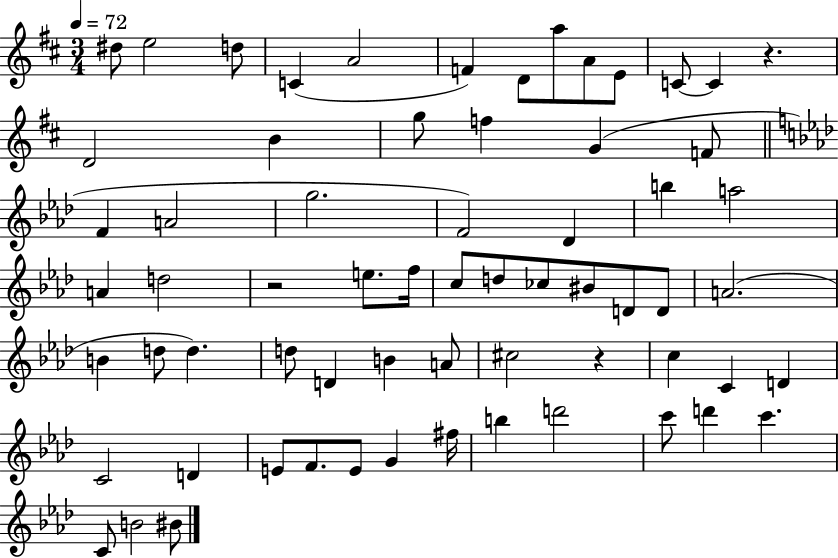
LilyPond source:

{
  \clef treble
  \numericTimeSignature
  \time 3/4
  \key d \major
  \tempo 4 = 72
  dis''8 e''2 d''8 | c'4( a'2 | f'4) d'8 a''8 a'8 e'8 | c'8~ c'4 r4. | \break d'2 b'4 | g''8 f''4 g'4( f'8 | \bar "||" \break \key aes \major f'4 a'2 | g''2. | f'2) des'4 | b''4 a''2 | \break a'4 d''2 | r2 e''8. f''16 | c''8 d''8 ces''8 bis'8 d'8 d'8 | a'2.( | \break b'4 d''8 d''4.) | d''8 d'4 b'4 a'8 | cis''2 r4 | c''4 c'4 d'4 | \break c'2 d'4 | e'8 f'8. e'8 g'4 fis''16 | b''4 d'''2 | c'''8 d'''4 c'''4. | \break c'8 b'2 bis'8 | \bar "|."
}